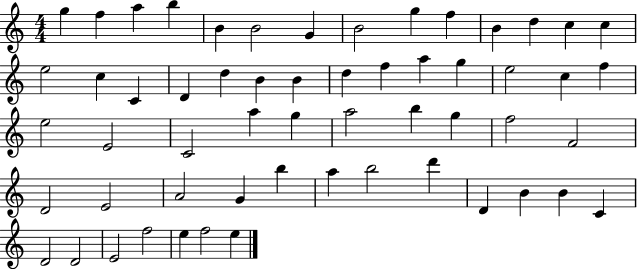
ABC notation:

X:1
T:
M:4/4
L:1/8
K:C
g2 f2 a2 b2 | B2 B4 G2 | B4 g2 f2 | B2 d2 c2 c2 |
e4 c2 C2 | D2 d2 B2 B2 | d2 f2 a2 g2 | e4 c2 f2 |
e4 E4 | C4 a2 g2 | a4 b2 g2 | f4 F4 |
D4 E4 | A4 G2 b2 | a2 b4 d'2 | D2 B2 B2 C2 |
D4 D4 | E4 f4 | e2 f4 e2 |]